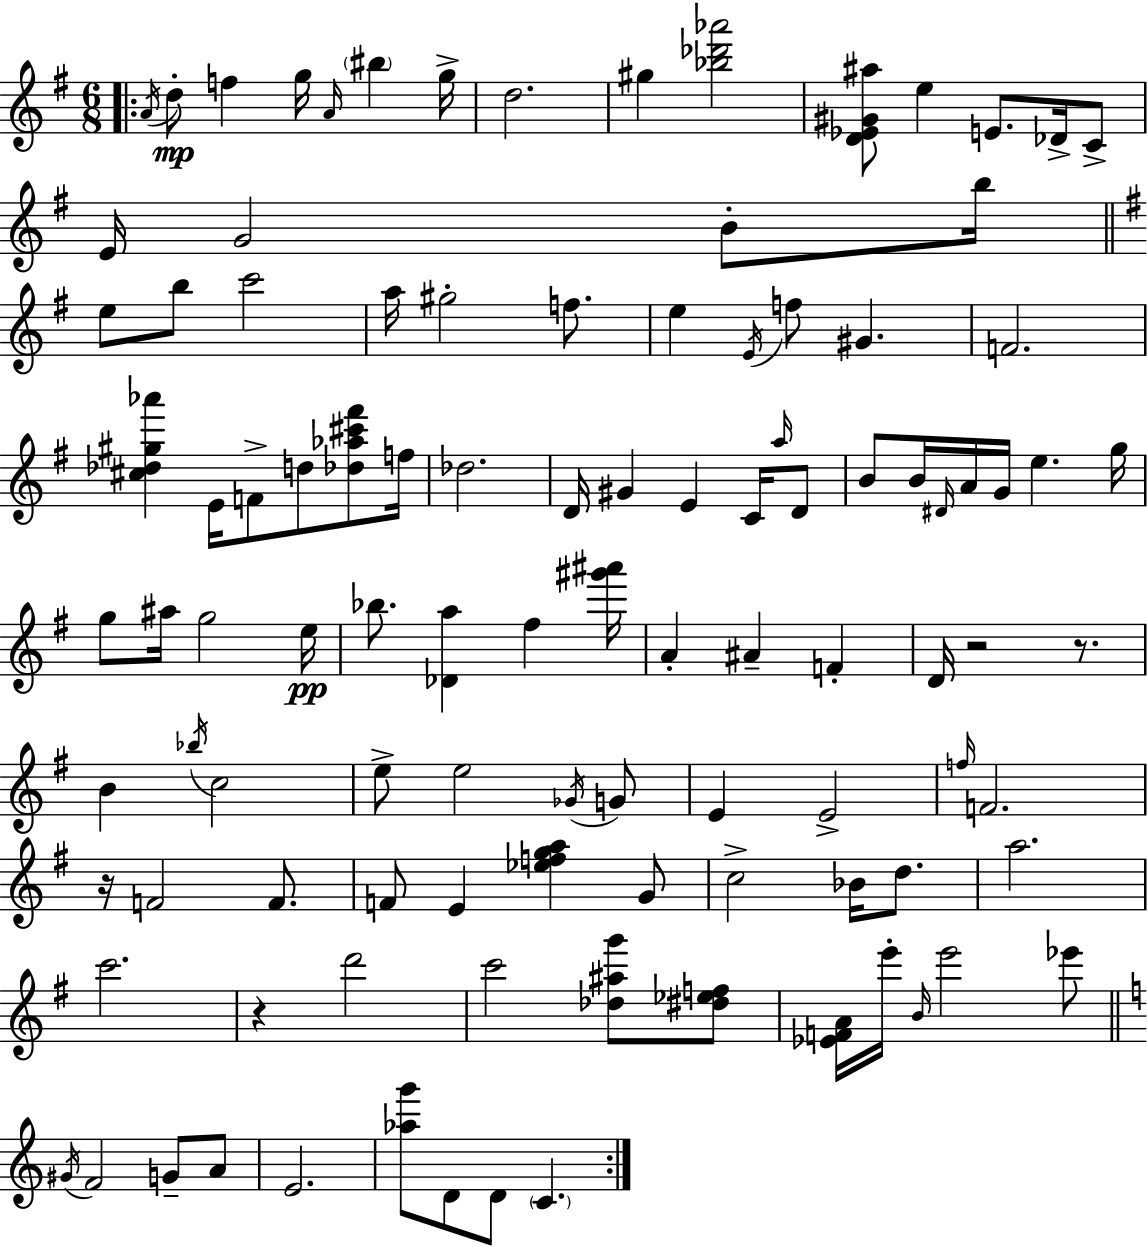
X:1
T:
M:6/8
L:1/8
K:G
|: {/A/2} !mp!.d =f2 g/2 {A/2} ^b2 !accent!g/2 | d6 | ^g2 [_b_d'_a']4 | [D_E^G^a] =e2 =E3/2 !accent!_D/2 !accent!C |
E/2 G4 .B b/2 ||
K:G
e b c'4 | a/2 .^g4 =f3/2 | e2 {/E/2} =f ^G3 | =F6 |
[^c_d^g_a']2 E/2 !accent!=F =d [_d_a^c'^f'] =f/2 | _d6 | D/2 ^G2 E2 C/2 {a/2} D | B B/2 {^D/2} A/2 G/2 e3 g/2 |
g ^a/2 g4 !pp!e/2 | _b3/2 [_Da]2 f2 [^g'^a']/2 | .A2 !tenuto!^A2 .=F2 | D/2 z4 z3/2 |
B2 {/_b/2} c4 | !accent!e e4 {/_G/2} =G | E2 !accent!E4 | {=f/2} =F6 |
z/2 =F4 =F3/2 | =F E2 [_e=fga]2 G | !accent!c4 _B/2 d3/2 | a6 |
c'6 | z2 d'4 | c'4 [_d^ag'] [^d_e=f] | [_E=FA]/2 .=e'/2 {B/2} =e'4 _e' ||
K:C
{/^G/2} F4 !tenuto!=G A | E6 | [_ag'] D D C3 :|